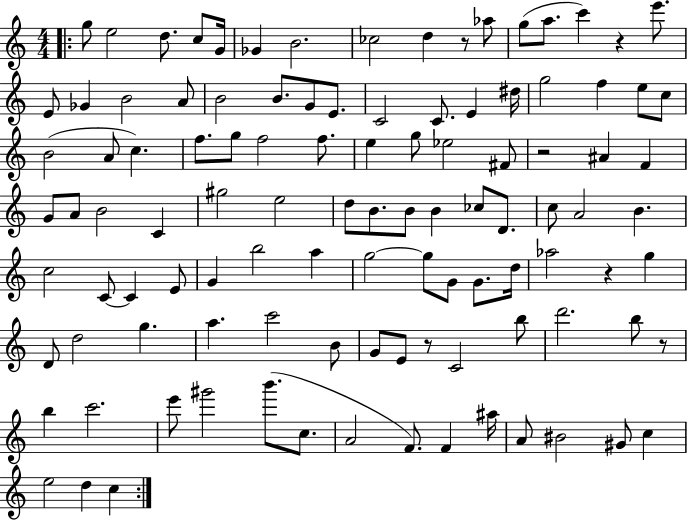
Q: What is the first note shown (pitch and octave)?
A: G5